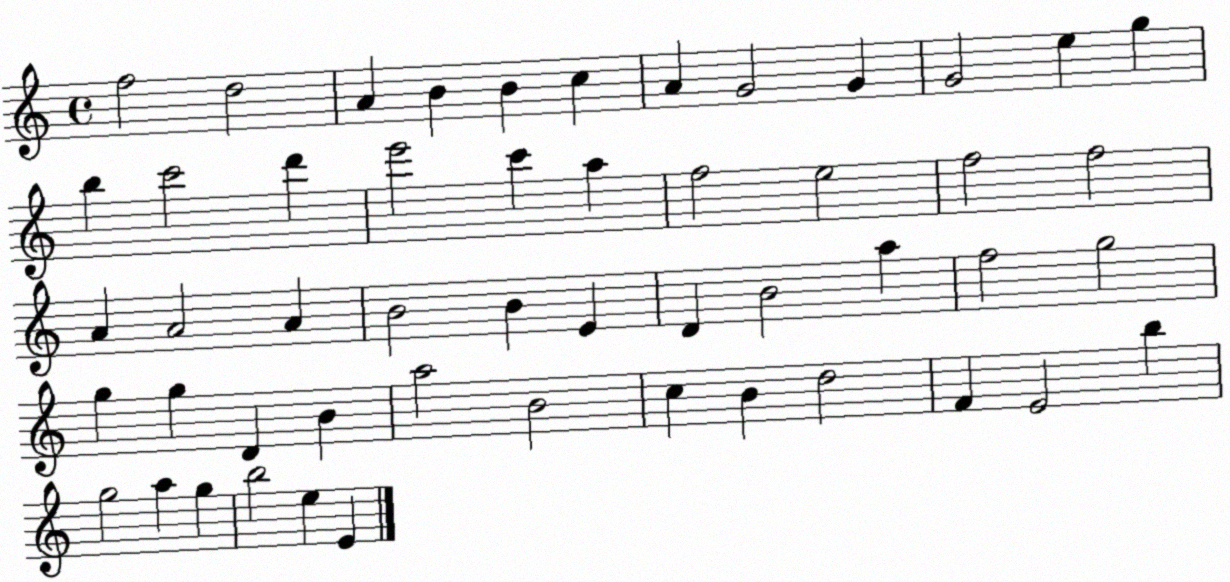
X:1
T:
M:C
L:1/8
K:C
f4 d4 | A2 B2 B2 c2 | A2 G4 G2 | G4 e2 g2 |
b2 c'4 d'2 | e'4 c'2 a2 | f4 e4 | f4 f4 |
A2 A4 A2 | B4 B2 E2 | D2 B4 a2 | f4 g4 |
g2 g2 D2 B2 | a4 B4 | c2 B2 d4 | F2 E4 b2 |
g4 a2 g2 | b4 e2 E2 |]